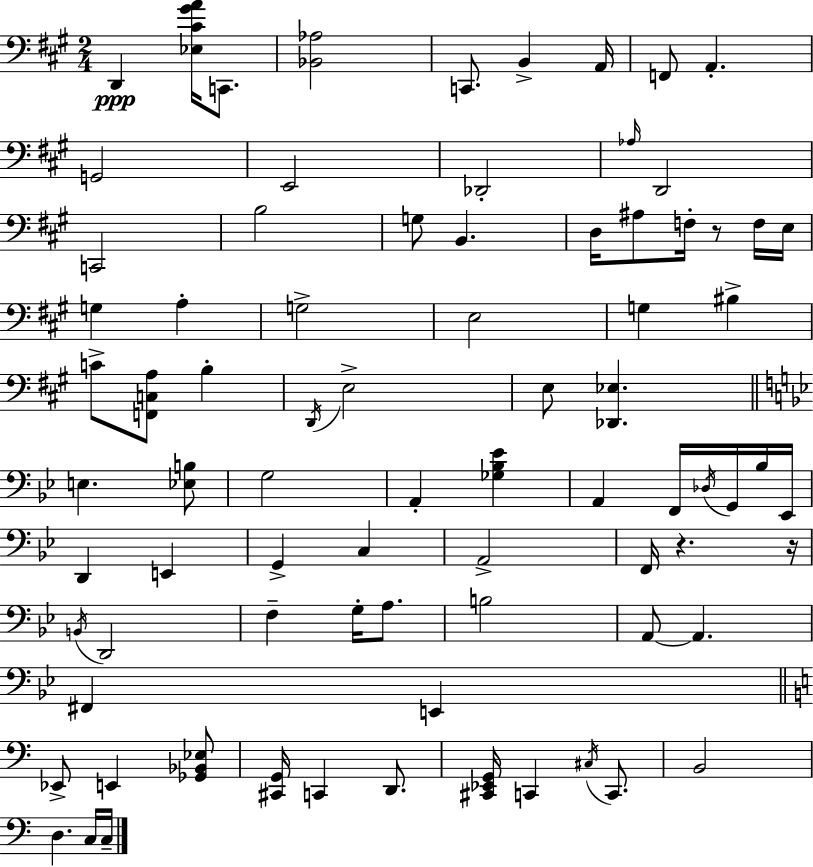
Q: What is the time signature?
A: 2/4